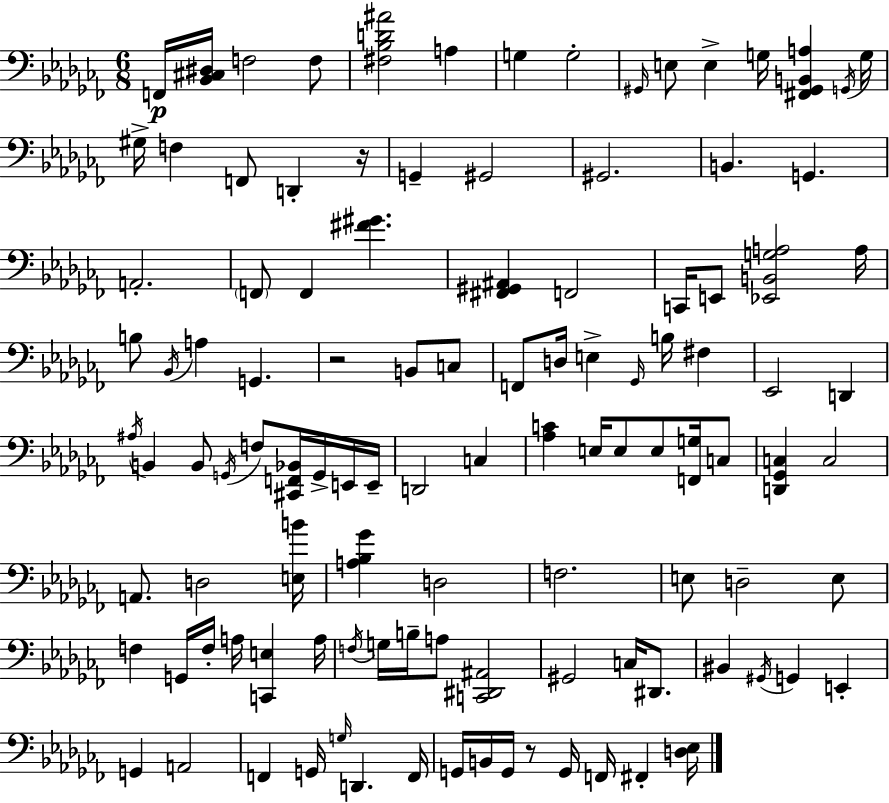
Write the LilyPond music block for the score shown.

{
  \clef bass
  \numericTimeSignature
  \time 6/8
  \key aes \minor
  f,16\p <bes, cis dis>16 f2 f8 | <fis bes d' ais'>2 a4 | g4 g2-. | \grace { gis,16 } e8 e4-> g16 <fis, gis, b, a>4 \acciaccatura { g,16 } g16 | \break gis16-> f4 f,8 d,4-. r16 | g,4-- gis,2 | gis,2. | b,4. g,4. | \break a,2.-. | \parenthesize f,8 f,4 <fis' gis'>4. | <fis, gis, ais,>4 f,2 | c,16 e,8 <ees, b, g a>2 a16 | \break b8 \acciaccatura { bes,16 } a4 g,4. | r2 b,8 c8 | f,8 d16 e4-> \grace { ges,16 } b16 fis4 | ees,2 d,4 | \break \acciaccatura { ais16 } b,4 b,8 \acciaccatura { g,16 } f8 <cis, f, bes,>16 g,16-> e,16 e,16-- | d,2 c4 | <aes c'>4 e16 e8 e8 <f, g>16 c8 | <d, ges, c>4 c2 | \break a,8. d2 <e b'>16 | <a bes ges'>4 d2 | f2. | e8 d2-- e8 | \break f4 g,16 f16-. a16 <c, e>4 a16 | \acciaccatura { f16 } g16 b16-- a8 <c, dis, ais,>2 | gis,2 c16 dis,8. | bis,4 \acciaccatura { gis,16 } g,4 e,4-. | \break g,4 a,2 | f,4 g,16 \grace { g16 } d,4. f,16 | g,16 b,16 g,16 r8 g,16 f,16 fis,4-. <d ees>16 | \bar "|."
}